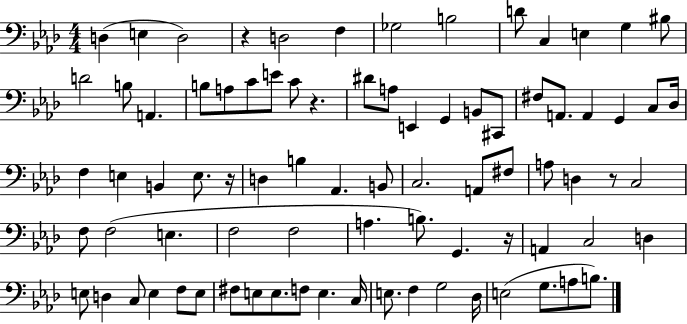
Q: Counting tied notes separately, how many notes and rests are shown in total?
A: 82